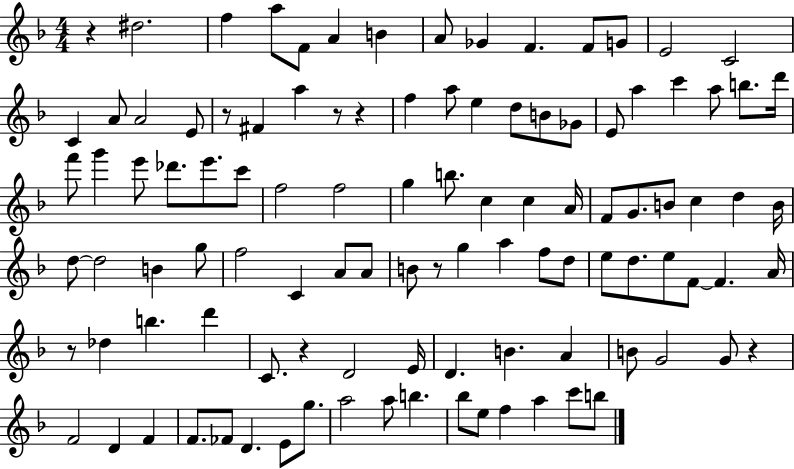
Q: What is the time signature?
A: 4/4